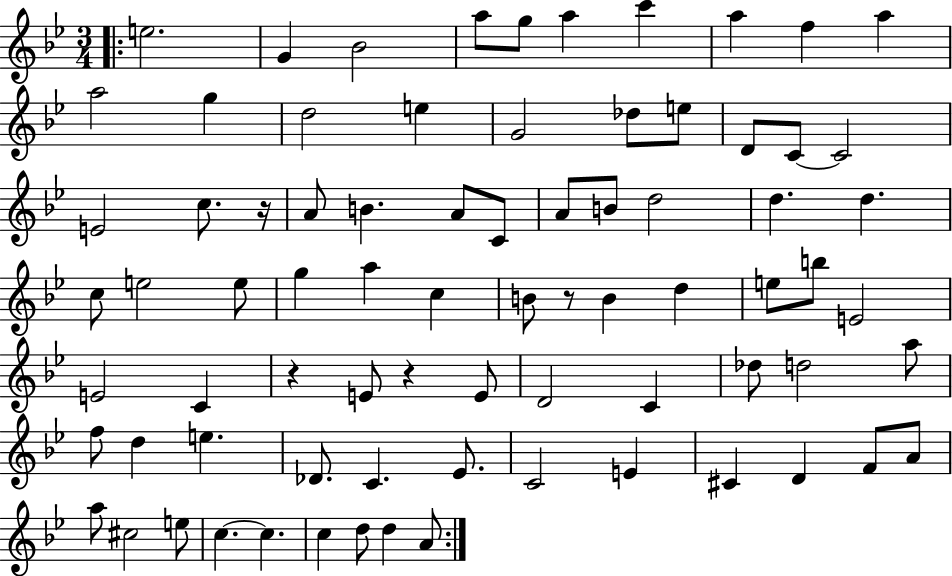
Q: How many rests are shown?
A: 4